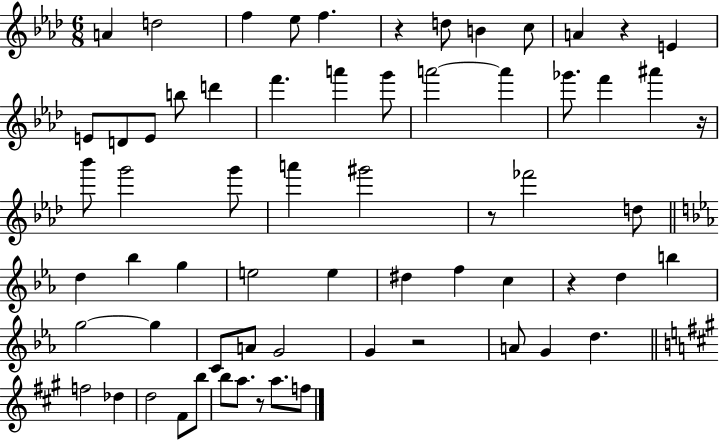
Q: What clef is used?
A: treble